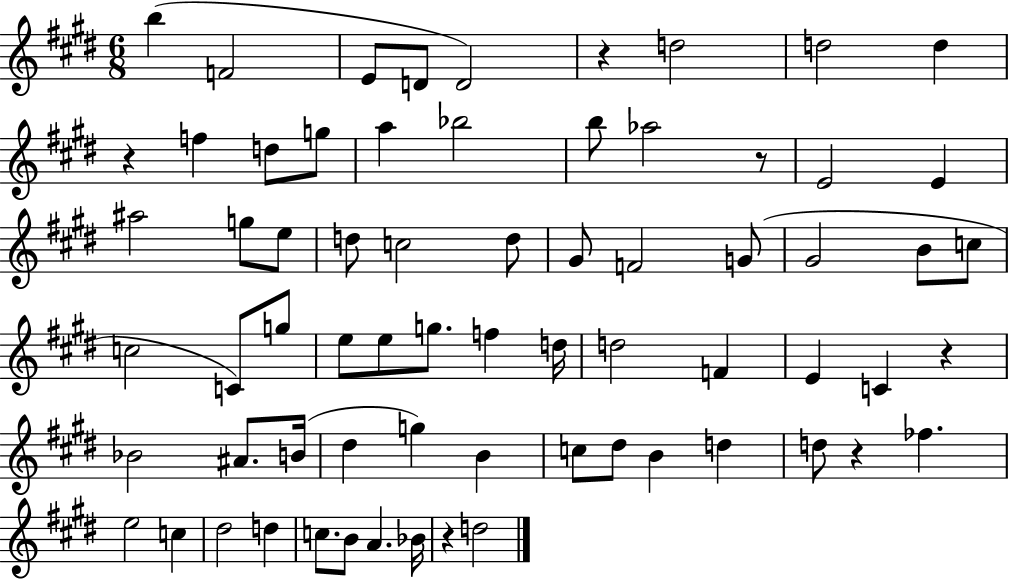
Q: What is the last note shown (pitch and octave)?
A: D5